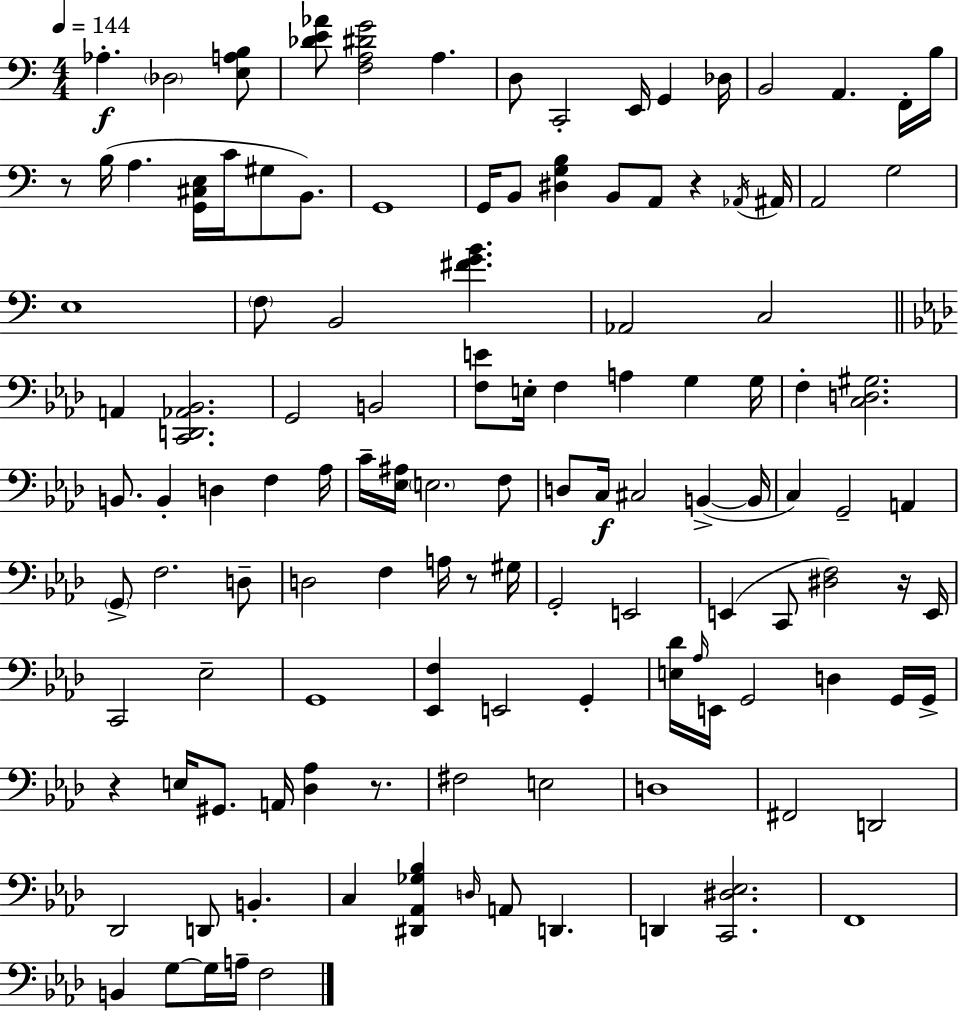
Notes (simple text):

Ab3/q. Db3/h [E3,A3,B3]/e [Db4,E4,Ab4]/e [F3,A3,D#4,G4]/h A3/q. D3/e C2/h E2/s G2/q Db3/s B2/h A2/q. F2/s B3/s R/e B3/s A3/q. [G2,C#3,E3]/s C4/s G#3/e B2/e. G2/w G2/s B2/e [D#3,G3,B3]/q B2/e A2/e R/q {Ab2/s} A#2/s A2/h G3/h E3/w F3/e B2/h [F#4,G4,B4]/q. Ab2/h C3/h A2/q [C2,D2,Ab2,Bb2]/h. G2/h B2/h [F3,E4]/e E3/s F3/q A3/q G3/q G3/s F3/q [C3,D3,G#3]/h. B2/e. B2/q D3/q F3/q Ab3/s C4/s [Eb3,A#3]/s E3/h. F3/e D3/e C3/s C#3/h B2/q B2/s C3/q G2/h A2/q G2/e F3/h. D3/e D3/h F3/q A3/s R/e G#3/s G2/h E2/h E2/q C2/e [D#3,F3]/h R/s E2/s C2/h Eb3/h G2/w [Eb2,F3]/q E2/h G2/q [E3,Db4]/s {Ab3/s} E2/s G2/h D3/q G2/s G2/s R/q E3/s G#2/e. A2/s [Db3,Ab3]/q R/e. F#3/h E3/h D3/w F#2/h D2/h Db2/h D2/e B2/q. C3/q [D#2,Ab2,Gb3,Bb3]/q {D3/s} A2/e D2/q. D2/q [C2,D#3,Eb3]/h. F2/w B2/q G3/e G3/s A3/s F3/h